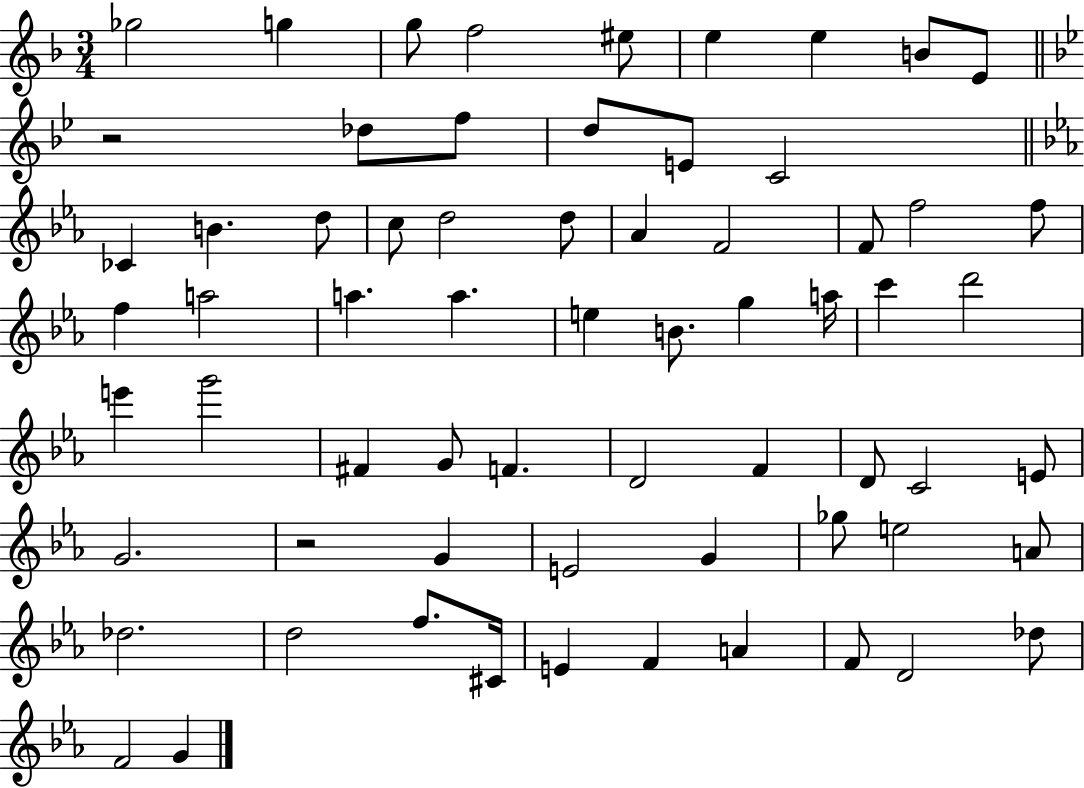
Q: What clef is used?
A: treble